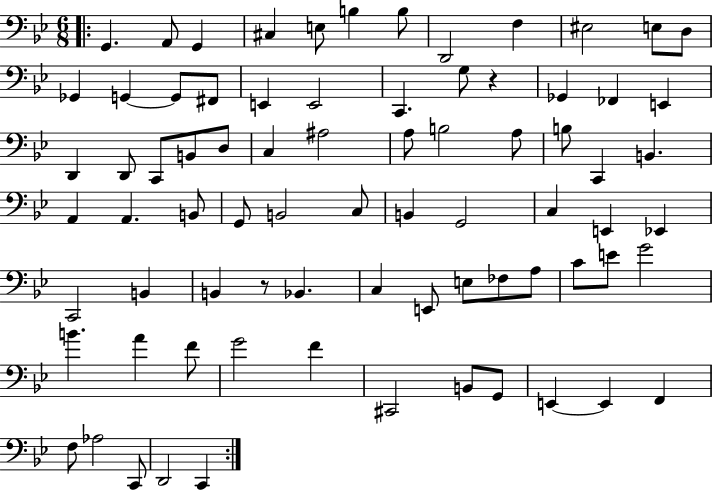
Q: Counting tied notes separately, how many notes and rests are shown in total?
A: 77